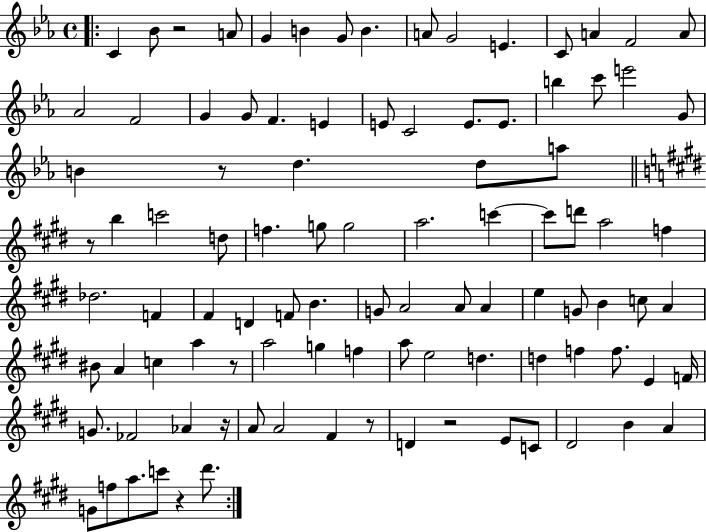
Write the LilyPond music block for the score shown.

{
  \clef treble
  \time 4/4
  \defaultTimeSignature
  \key ees \major
  \repeat volta 2 { \bar ".|:" c'4 bes'8 r2 a'8 | g'4 b'4 g'8 b'4. | a'8 g'2 e'4. | c'8 a'4 f'2 a'8 | \break aes'2 f'2 | g'4 g'8 f'4. e'4 | e'8 c'2 e'8. e'8. | b''4 c'''8 e'''2 g'8 | \break b'4 r8 d''4. d''8 a''8 | \bar "||" \break \key e \major r8 b''4 c'''2 d''8 | f''4. g''8 g''2 | a''2. c'''4~ | c'''8 d'''8 a''2 f''4 | \break des''2. f'4 | fis'4 d'4 f'8 b'4. | g'8 a'2 a'8 a'4 | e''4 g'8 b'4 c''8 a'4 | \break bis'8 a'4 c''4 a''4 r8 | a''2 g''4 f''4 | a''8 e''2 d''4. | d''4 f''4 f''8. e'4 f'16 | \break g'8. fes'2 aes'4 r16 | a'8 a'2 fis'4 r8 | d'4 r2 e'8 c'8 | dis'2 b'4 a'4 | \break g'8 f''8 a''8. c'''8 r4 dis'''8. | }
}